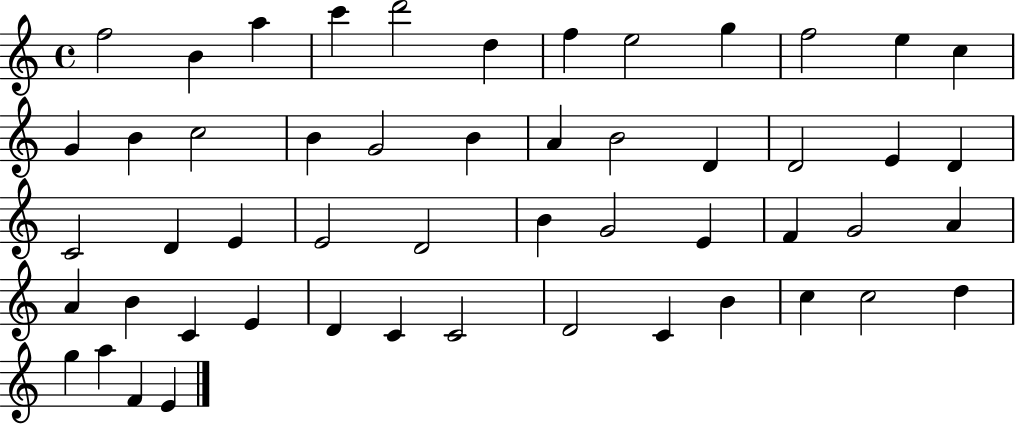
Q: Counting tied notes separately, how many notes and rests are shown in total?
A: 52